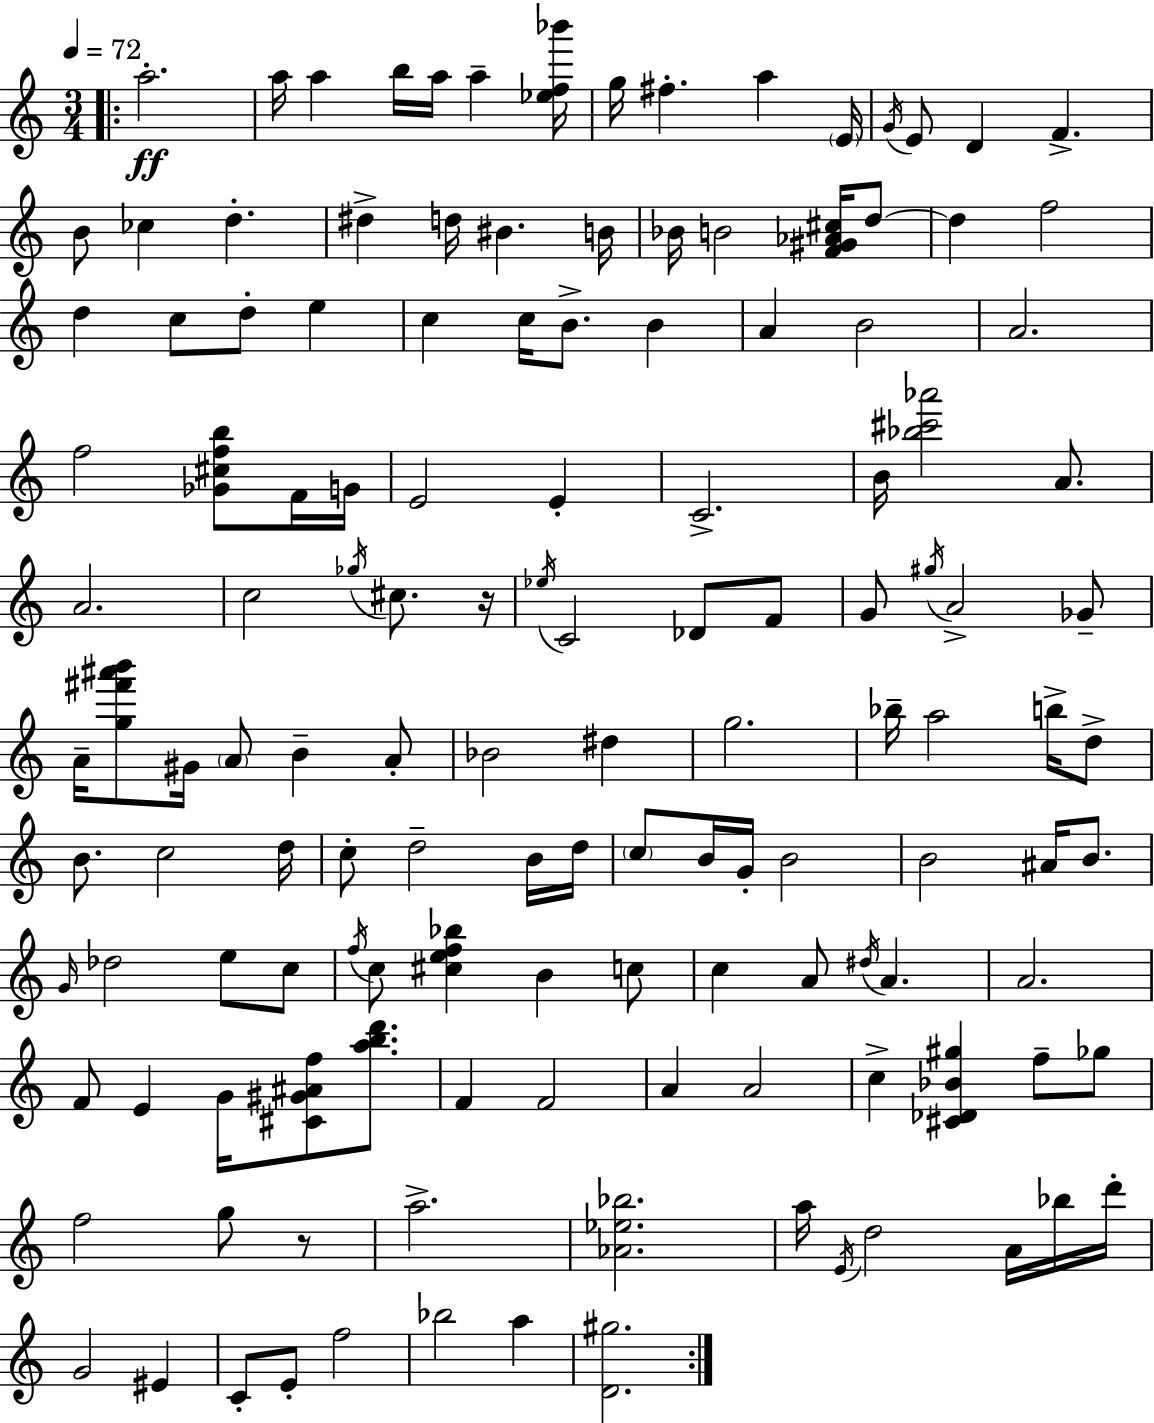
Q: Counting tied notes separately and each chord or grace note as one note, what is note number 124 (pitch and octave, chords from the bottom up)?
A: Bb5